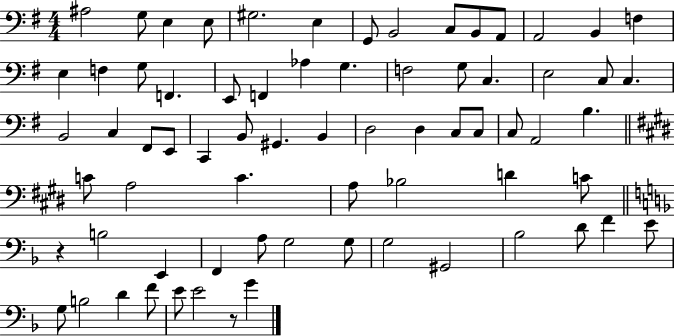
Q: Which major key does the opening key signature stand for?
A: G major